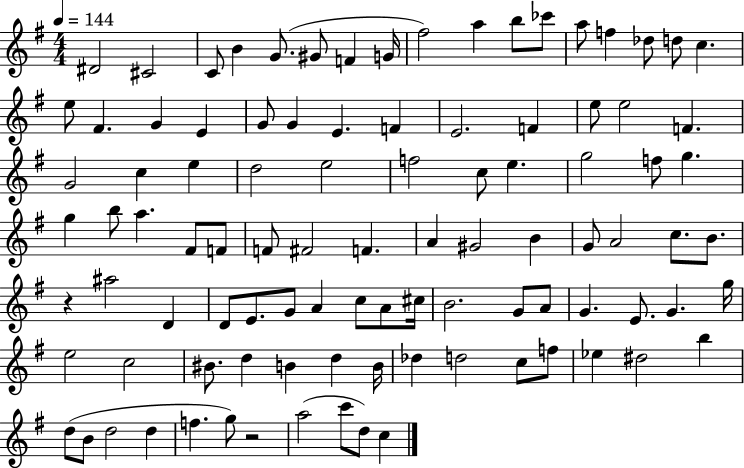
D#4/h C#4/h C4/e B4/q G4/e. G#4/e F4/q G4/s F#5/h A5/q B5/e Cb6/e A5/e F5/q Db5/e D5/e C5/q. E5/e F#4/q. G4/q E4/q G4/e G4/q E4/q. F4/q E4/h. F4/q E5/e E5/h F4/q. G4/h C5/q E5/q D5/h E5/h F5/h C5/e E5/q. G5/h F5/e G5/q. G5/q B5/e A5/q. F#4/e F4/e F4/e F#4/h F4/q. A4/q G#4/h B4/q G4/e A4/h C5/e. B4/e. R/q A#5/h D4/q D4/e E4/e. G4/e A4/q C5/e A4/e C#5/s B4/h. G4/e A4/e G4/q. E4/e. G4/q. G5/s E5/h C5/h B#4/e. D5/q B4/q D5/q B4/s Db5/q D5/h C5/e F5/e Eb5/q D#5/h B5/q D5/e B4/e D5/h D5/q F5/q. G5/e R/h A5/h C6/e D5/e C5/q